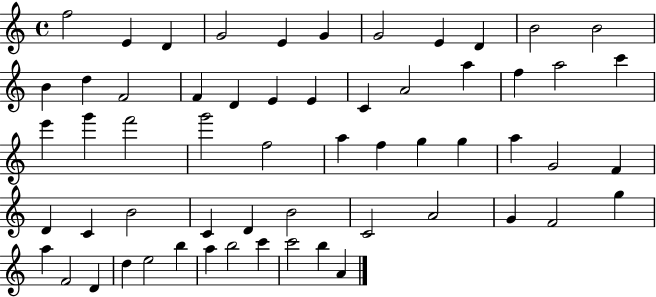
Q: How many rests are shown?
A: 0